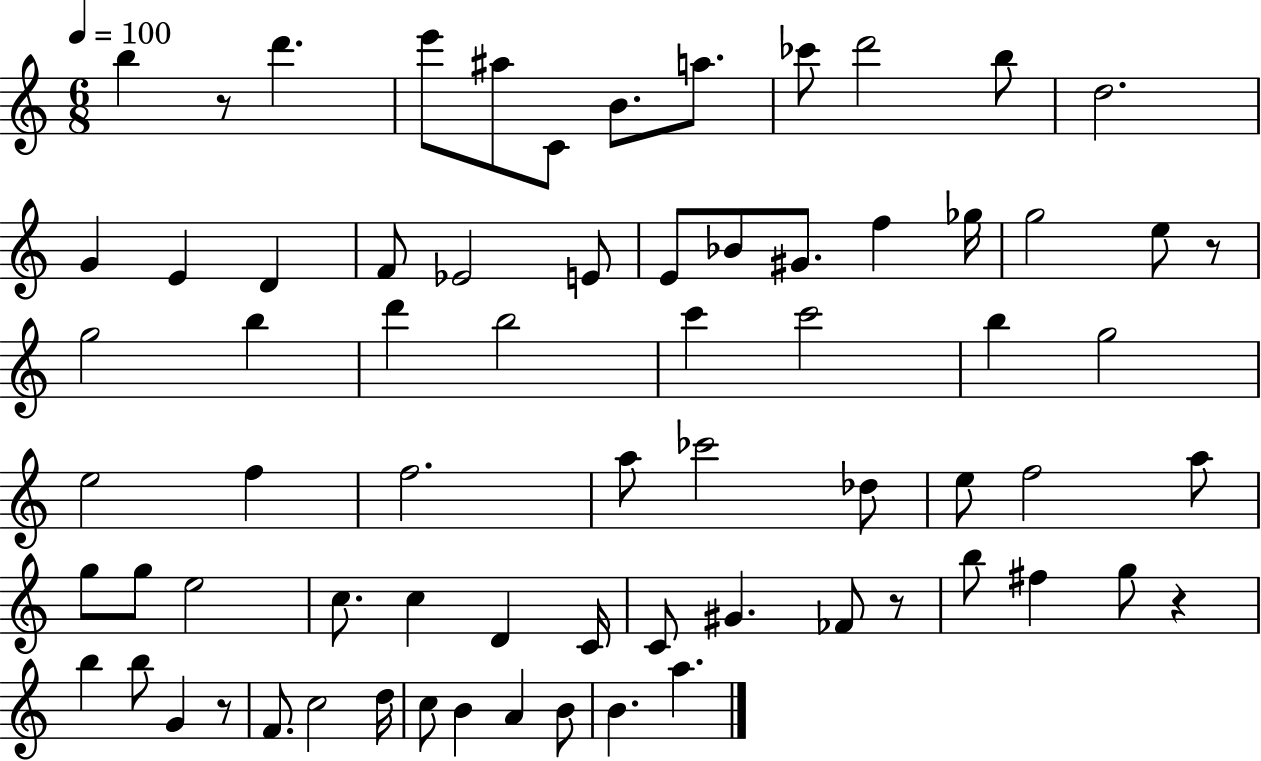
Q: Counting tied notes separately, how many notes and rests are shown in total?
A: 71